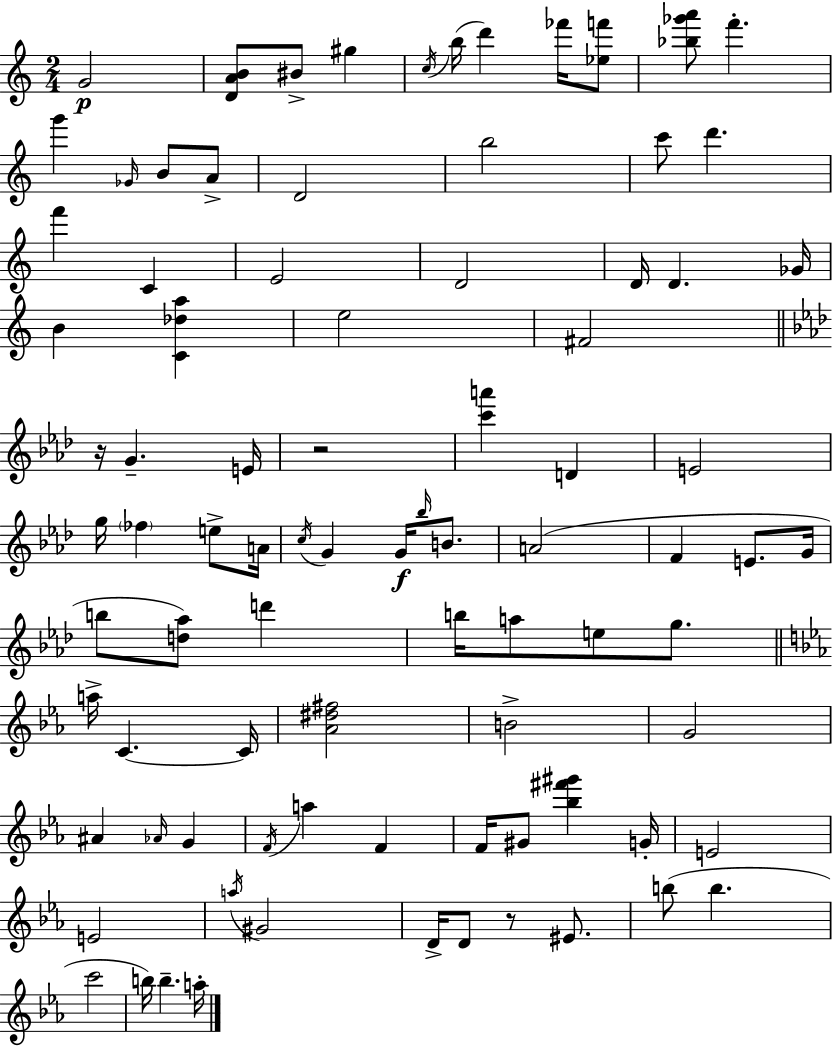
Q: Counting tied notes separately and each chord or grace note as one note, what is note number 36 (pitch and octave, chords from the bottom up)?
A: G5